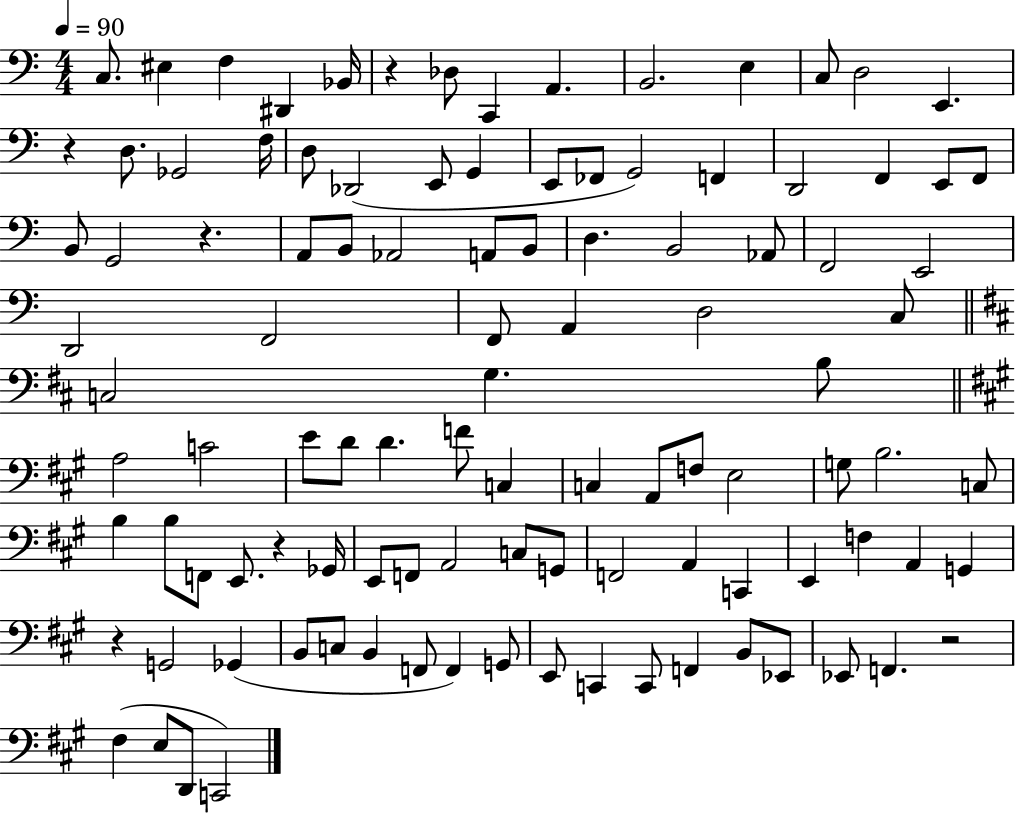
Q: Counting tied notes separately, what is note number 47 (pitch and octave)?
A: C3